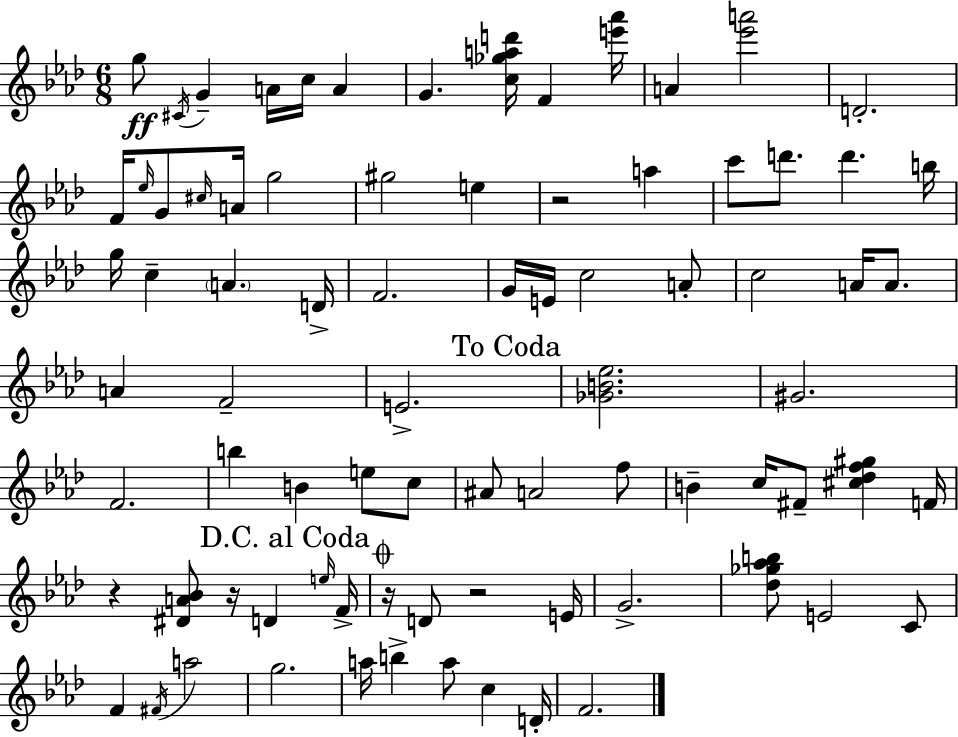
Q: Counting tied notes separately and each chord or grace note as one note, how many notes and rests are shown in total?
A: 81